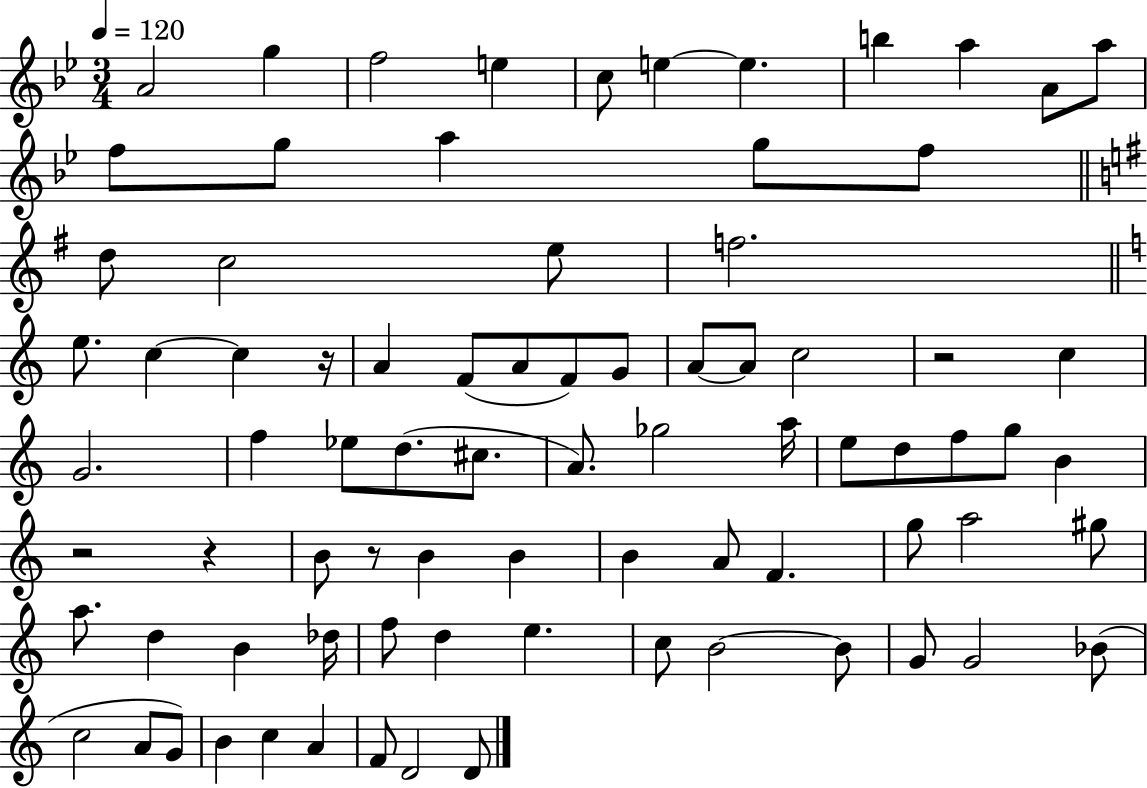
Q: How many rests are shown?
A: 5